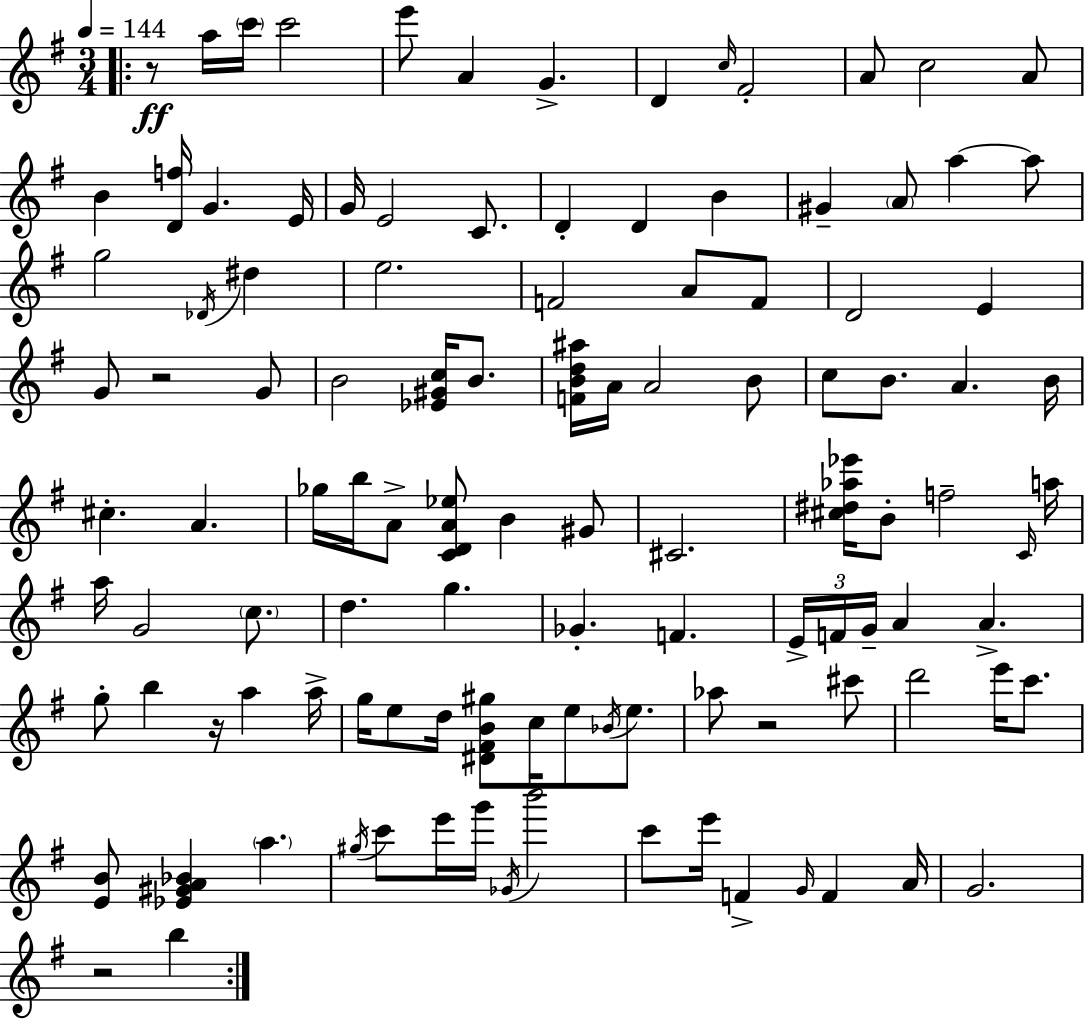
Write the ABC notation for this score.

X:1
T:
M:3/4
L:1/8
Q:1/4=144
K:Em
|: !ff!z a/2 c'/2 c'4 | e' A2 !accent!G3 | D2 {c/2} .F4 | A c4 A |
B2 [D=f]/2 G3 E/2 | G/2 E4 C3/2 | .D2 D2 B2 | !tenuto!^G2 A a2- a |
g4 {/_D/2} ^d2 | e6 | =F4 A =F | D4 E2 |
G z4 G | B4 [_E^Gc]/2 B3/2 | [=FBd^a]/2 =A/2 =A4 B | c B3/2 A3 B/2 |
.^c3 A3 | _g/2 b/2 !accent!A [CDA_e] B2 ^G | ^C6 | [^c^d_a_e']/2 .B !tenuto!=f4 {=C/2} =a/2 |
a/2 G4 c3/2 | d3 g3 | ._G3 =F3 | (3!accent!E/2 =F/2 !tenuto!G/2 A2 !accent!A3 |
.g b2 z/2 a2 !accent!a/2 | g/2 e d/2 [^DFB^g] c/2 e {/_B/2} e3/2 | _a z4 ^c' | d'4 e'/2 c'3/2 |
[EB] [_E^GA_B]2 a3 | {/^g/2} c' e'/2 =g'/2 {/_G/2} b'4 | c' e'/2 !accent!=F2 {G/2} =F2 A/2 | G6 |
z4 b2 :|